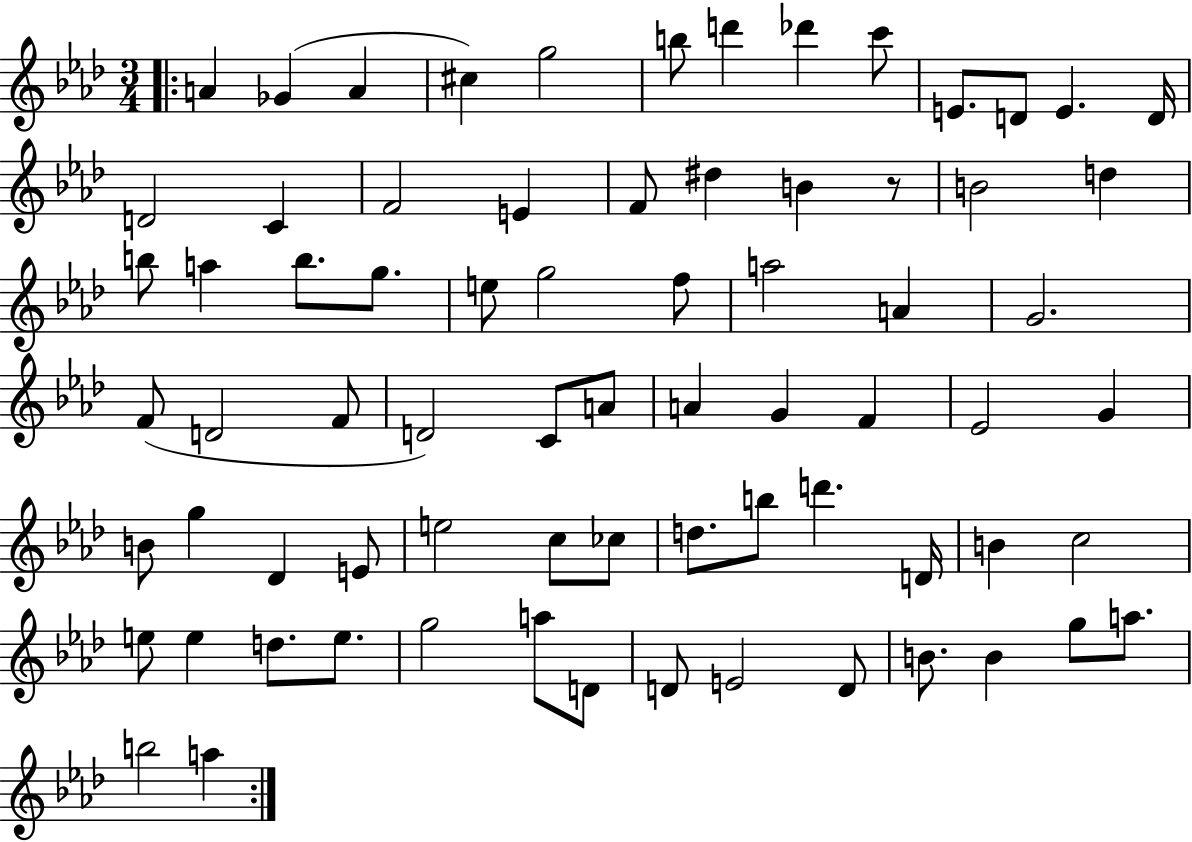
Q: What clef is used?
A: treble